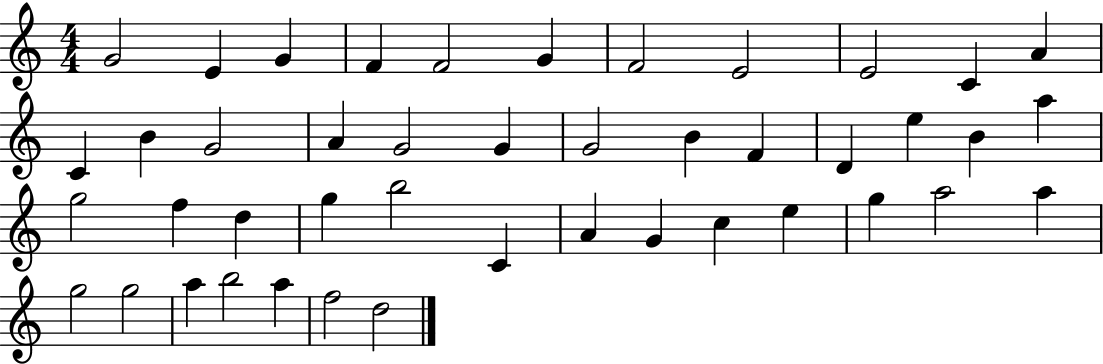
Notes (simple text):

G4/h E4/q G4/q F4/q F4/h G4/q F4/h E4/h E4/h C4/q A4/q C4/q B4/q G4/h A4/q G4/h G4/q G4/h B4/q F4/q D4/q E5/q B4/q A5/q G5/h F5/q D5/q G5/q B5/h C4/q A4/q G4/q C5/q E5/q G5/q A5/h A5/q G5/h G5/h A5/q B5/h A5/q F5/h D5/h